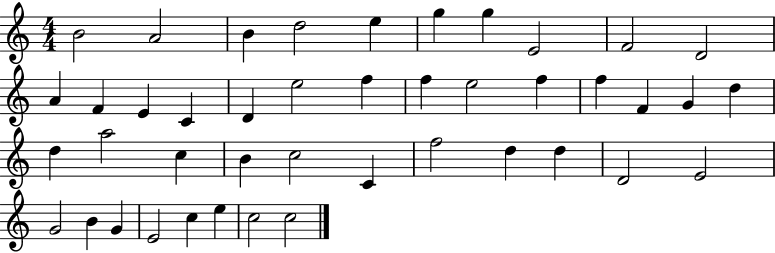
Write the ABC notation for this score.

X:1
T:
M:4/4
L:1/8
K:C
B4 A4 | B2 d4 e2 | g2 g2 E4 | F4 D4 |
A2 F2 E2 C2 | D2 e4 f2 | f2 e4 f2 | f2 F2 G2 d2 |
d2 a4 c2 | B2 c4 C2 | f4 d2 d2 | D4 E4 |
G4 B2 G2 | E4 c2 e2 | c4 c4 |]